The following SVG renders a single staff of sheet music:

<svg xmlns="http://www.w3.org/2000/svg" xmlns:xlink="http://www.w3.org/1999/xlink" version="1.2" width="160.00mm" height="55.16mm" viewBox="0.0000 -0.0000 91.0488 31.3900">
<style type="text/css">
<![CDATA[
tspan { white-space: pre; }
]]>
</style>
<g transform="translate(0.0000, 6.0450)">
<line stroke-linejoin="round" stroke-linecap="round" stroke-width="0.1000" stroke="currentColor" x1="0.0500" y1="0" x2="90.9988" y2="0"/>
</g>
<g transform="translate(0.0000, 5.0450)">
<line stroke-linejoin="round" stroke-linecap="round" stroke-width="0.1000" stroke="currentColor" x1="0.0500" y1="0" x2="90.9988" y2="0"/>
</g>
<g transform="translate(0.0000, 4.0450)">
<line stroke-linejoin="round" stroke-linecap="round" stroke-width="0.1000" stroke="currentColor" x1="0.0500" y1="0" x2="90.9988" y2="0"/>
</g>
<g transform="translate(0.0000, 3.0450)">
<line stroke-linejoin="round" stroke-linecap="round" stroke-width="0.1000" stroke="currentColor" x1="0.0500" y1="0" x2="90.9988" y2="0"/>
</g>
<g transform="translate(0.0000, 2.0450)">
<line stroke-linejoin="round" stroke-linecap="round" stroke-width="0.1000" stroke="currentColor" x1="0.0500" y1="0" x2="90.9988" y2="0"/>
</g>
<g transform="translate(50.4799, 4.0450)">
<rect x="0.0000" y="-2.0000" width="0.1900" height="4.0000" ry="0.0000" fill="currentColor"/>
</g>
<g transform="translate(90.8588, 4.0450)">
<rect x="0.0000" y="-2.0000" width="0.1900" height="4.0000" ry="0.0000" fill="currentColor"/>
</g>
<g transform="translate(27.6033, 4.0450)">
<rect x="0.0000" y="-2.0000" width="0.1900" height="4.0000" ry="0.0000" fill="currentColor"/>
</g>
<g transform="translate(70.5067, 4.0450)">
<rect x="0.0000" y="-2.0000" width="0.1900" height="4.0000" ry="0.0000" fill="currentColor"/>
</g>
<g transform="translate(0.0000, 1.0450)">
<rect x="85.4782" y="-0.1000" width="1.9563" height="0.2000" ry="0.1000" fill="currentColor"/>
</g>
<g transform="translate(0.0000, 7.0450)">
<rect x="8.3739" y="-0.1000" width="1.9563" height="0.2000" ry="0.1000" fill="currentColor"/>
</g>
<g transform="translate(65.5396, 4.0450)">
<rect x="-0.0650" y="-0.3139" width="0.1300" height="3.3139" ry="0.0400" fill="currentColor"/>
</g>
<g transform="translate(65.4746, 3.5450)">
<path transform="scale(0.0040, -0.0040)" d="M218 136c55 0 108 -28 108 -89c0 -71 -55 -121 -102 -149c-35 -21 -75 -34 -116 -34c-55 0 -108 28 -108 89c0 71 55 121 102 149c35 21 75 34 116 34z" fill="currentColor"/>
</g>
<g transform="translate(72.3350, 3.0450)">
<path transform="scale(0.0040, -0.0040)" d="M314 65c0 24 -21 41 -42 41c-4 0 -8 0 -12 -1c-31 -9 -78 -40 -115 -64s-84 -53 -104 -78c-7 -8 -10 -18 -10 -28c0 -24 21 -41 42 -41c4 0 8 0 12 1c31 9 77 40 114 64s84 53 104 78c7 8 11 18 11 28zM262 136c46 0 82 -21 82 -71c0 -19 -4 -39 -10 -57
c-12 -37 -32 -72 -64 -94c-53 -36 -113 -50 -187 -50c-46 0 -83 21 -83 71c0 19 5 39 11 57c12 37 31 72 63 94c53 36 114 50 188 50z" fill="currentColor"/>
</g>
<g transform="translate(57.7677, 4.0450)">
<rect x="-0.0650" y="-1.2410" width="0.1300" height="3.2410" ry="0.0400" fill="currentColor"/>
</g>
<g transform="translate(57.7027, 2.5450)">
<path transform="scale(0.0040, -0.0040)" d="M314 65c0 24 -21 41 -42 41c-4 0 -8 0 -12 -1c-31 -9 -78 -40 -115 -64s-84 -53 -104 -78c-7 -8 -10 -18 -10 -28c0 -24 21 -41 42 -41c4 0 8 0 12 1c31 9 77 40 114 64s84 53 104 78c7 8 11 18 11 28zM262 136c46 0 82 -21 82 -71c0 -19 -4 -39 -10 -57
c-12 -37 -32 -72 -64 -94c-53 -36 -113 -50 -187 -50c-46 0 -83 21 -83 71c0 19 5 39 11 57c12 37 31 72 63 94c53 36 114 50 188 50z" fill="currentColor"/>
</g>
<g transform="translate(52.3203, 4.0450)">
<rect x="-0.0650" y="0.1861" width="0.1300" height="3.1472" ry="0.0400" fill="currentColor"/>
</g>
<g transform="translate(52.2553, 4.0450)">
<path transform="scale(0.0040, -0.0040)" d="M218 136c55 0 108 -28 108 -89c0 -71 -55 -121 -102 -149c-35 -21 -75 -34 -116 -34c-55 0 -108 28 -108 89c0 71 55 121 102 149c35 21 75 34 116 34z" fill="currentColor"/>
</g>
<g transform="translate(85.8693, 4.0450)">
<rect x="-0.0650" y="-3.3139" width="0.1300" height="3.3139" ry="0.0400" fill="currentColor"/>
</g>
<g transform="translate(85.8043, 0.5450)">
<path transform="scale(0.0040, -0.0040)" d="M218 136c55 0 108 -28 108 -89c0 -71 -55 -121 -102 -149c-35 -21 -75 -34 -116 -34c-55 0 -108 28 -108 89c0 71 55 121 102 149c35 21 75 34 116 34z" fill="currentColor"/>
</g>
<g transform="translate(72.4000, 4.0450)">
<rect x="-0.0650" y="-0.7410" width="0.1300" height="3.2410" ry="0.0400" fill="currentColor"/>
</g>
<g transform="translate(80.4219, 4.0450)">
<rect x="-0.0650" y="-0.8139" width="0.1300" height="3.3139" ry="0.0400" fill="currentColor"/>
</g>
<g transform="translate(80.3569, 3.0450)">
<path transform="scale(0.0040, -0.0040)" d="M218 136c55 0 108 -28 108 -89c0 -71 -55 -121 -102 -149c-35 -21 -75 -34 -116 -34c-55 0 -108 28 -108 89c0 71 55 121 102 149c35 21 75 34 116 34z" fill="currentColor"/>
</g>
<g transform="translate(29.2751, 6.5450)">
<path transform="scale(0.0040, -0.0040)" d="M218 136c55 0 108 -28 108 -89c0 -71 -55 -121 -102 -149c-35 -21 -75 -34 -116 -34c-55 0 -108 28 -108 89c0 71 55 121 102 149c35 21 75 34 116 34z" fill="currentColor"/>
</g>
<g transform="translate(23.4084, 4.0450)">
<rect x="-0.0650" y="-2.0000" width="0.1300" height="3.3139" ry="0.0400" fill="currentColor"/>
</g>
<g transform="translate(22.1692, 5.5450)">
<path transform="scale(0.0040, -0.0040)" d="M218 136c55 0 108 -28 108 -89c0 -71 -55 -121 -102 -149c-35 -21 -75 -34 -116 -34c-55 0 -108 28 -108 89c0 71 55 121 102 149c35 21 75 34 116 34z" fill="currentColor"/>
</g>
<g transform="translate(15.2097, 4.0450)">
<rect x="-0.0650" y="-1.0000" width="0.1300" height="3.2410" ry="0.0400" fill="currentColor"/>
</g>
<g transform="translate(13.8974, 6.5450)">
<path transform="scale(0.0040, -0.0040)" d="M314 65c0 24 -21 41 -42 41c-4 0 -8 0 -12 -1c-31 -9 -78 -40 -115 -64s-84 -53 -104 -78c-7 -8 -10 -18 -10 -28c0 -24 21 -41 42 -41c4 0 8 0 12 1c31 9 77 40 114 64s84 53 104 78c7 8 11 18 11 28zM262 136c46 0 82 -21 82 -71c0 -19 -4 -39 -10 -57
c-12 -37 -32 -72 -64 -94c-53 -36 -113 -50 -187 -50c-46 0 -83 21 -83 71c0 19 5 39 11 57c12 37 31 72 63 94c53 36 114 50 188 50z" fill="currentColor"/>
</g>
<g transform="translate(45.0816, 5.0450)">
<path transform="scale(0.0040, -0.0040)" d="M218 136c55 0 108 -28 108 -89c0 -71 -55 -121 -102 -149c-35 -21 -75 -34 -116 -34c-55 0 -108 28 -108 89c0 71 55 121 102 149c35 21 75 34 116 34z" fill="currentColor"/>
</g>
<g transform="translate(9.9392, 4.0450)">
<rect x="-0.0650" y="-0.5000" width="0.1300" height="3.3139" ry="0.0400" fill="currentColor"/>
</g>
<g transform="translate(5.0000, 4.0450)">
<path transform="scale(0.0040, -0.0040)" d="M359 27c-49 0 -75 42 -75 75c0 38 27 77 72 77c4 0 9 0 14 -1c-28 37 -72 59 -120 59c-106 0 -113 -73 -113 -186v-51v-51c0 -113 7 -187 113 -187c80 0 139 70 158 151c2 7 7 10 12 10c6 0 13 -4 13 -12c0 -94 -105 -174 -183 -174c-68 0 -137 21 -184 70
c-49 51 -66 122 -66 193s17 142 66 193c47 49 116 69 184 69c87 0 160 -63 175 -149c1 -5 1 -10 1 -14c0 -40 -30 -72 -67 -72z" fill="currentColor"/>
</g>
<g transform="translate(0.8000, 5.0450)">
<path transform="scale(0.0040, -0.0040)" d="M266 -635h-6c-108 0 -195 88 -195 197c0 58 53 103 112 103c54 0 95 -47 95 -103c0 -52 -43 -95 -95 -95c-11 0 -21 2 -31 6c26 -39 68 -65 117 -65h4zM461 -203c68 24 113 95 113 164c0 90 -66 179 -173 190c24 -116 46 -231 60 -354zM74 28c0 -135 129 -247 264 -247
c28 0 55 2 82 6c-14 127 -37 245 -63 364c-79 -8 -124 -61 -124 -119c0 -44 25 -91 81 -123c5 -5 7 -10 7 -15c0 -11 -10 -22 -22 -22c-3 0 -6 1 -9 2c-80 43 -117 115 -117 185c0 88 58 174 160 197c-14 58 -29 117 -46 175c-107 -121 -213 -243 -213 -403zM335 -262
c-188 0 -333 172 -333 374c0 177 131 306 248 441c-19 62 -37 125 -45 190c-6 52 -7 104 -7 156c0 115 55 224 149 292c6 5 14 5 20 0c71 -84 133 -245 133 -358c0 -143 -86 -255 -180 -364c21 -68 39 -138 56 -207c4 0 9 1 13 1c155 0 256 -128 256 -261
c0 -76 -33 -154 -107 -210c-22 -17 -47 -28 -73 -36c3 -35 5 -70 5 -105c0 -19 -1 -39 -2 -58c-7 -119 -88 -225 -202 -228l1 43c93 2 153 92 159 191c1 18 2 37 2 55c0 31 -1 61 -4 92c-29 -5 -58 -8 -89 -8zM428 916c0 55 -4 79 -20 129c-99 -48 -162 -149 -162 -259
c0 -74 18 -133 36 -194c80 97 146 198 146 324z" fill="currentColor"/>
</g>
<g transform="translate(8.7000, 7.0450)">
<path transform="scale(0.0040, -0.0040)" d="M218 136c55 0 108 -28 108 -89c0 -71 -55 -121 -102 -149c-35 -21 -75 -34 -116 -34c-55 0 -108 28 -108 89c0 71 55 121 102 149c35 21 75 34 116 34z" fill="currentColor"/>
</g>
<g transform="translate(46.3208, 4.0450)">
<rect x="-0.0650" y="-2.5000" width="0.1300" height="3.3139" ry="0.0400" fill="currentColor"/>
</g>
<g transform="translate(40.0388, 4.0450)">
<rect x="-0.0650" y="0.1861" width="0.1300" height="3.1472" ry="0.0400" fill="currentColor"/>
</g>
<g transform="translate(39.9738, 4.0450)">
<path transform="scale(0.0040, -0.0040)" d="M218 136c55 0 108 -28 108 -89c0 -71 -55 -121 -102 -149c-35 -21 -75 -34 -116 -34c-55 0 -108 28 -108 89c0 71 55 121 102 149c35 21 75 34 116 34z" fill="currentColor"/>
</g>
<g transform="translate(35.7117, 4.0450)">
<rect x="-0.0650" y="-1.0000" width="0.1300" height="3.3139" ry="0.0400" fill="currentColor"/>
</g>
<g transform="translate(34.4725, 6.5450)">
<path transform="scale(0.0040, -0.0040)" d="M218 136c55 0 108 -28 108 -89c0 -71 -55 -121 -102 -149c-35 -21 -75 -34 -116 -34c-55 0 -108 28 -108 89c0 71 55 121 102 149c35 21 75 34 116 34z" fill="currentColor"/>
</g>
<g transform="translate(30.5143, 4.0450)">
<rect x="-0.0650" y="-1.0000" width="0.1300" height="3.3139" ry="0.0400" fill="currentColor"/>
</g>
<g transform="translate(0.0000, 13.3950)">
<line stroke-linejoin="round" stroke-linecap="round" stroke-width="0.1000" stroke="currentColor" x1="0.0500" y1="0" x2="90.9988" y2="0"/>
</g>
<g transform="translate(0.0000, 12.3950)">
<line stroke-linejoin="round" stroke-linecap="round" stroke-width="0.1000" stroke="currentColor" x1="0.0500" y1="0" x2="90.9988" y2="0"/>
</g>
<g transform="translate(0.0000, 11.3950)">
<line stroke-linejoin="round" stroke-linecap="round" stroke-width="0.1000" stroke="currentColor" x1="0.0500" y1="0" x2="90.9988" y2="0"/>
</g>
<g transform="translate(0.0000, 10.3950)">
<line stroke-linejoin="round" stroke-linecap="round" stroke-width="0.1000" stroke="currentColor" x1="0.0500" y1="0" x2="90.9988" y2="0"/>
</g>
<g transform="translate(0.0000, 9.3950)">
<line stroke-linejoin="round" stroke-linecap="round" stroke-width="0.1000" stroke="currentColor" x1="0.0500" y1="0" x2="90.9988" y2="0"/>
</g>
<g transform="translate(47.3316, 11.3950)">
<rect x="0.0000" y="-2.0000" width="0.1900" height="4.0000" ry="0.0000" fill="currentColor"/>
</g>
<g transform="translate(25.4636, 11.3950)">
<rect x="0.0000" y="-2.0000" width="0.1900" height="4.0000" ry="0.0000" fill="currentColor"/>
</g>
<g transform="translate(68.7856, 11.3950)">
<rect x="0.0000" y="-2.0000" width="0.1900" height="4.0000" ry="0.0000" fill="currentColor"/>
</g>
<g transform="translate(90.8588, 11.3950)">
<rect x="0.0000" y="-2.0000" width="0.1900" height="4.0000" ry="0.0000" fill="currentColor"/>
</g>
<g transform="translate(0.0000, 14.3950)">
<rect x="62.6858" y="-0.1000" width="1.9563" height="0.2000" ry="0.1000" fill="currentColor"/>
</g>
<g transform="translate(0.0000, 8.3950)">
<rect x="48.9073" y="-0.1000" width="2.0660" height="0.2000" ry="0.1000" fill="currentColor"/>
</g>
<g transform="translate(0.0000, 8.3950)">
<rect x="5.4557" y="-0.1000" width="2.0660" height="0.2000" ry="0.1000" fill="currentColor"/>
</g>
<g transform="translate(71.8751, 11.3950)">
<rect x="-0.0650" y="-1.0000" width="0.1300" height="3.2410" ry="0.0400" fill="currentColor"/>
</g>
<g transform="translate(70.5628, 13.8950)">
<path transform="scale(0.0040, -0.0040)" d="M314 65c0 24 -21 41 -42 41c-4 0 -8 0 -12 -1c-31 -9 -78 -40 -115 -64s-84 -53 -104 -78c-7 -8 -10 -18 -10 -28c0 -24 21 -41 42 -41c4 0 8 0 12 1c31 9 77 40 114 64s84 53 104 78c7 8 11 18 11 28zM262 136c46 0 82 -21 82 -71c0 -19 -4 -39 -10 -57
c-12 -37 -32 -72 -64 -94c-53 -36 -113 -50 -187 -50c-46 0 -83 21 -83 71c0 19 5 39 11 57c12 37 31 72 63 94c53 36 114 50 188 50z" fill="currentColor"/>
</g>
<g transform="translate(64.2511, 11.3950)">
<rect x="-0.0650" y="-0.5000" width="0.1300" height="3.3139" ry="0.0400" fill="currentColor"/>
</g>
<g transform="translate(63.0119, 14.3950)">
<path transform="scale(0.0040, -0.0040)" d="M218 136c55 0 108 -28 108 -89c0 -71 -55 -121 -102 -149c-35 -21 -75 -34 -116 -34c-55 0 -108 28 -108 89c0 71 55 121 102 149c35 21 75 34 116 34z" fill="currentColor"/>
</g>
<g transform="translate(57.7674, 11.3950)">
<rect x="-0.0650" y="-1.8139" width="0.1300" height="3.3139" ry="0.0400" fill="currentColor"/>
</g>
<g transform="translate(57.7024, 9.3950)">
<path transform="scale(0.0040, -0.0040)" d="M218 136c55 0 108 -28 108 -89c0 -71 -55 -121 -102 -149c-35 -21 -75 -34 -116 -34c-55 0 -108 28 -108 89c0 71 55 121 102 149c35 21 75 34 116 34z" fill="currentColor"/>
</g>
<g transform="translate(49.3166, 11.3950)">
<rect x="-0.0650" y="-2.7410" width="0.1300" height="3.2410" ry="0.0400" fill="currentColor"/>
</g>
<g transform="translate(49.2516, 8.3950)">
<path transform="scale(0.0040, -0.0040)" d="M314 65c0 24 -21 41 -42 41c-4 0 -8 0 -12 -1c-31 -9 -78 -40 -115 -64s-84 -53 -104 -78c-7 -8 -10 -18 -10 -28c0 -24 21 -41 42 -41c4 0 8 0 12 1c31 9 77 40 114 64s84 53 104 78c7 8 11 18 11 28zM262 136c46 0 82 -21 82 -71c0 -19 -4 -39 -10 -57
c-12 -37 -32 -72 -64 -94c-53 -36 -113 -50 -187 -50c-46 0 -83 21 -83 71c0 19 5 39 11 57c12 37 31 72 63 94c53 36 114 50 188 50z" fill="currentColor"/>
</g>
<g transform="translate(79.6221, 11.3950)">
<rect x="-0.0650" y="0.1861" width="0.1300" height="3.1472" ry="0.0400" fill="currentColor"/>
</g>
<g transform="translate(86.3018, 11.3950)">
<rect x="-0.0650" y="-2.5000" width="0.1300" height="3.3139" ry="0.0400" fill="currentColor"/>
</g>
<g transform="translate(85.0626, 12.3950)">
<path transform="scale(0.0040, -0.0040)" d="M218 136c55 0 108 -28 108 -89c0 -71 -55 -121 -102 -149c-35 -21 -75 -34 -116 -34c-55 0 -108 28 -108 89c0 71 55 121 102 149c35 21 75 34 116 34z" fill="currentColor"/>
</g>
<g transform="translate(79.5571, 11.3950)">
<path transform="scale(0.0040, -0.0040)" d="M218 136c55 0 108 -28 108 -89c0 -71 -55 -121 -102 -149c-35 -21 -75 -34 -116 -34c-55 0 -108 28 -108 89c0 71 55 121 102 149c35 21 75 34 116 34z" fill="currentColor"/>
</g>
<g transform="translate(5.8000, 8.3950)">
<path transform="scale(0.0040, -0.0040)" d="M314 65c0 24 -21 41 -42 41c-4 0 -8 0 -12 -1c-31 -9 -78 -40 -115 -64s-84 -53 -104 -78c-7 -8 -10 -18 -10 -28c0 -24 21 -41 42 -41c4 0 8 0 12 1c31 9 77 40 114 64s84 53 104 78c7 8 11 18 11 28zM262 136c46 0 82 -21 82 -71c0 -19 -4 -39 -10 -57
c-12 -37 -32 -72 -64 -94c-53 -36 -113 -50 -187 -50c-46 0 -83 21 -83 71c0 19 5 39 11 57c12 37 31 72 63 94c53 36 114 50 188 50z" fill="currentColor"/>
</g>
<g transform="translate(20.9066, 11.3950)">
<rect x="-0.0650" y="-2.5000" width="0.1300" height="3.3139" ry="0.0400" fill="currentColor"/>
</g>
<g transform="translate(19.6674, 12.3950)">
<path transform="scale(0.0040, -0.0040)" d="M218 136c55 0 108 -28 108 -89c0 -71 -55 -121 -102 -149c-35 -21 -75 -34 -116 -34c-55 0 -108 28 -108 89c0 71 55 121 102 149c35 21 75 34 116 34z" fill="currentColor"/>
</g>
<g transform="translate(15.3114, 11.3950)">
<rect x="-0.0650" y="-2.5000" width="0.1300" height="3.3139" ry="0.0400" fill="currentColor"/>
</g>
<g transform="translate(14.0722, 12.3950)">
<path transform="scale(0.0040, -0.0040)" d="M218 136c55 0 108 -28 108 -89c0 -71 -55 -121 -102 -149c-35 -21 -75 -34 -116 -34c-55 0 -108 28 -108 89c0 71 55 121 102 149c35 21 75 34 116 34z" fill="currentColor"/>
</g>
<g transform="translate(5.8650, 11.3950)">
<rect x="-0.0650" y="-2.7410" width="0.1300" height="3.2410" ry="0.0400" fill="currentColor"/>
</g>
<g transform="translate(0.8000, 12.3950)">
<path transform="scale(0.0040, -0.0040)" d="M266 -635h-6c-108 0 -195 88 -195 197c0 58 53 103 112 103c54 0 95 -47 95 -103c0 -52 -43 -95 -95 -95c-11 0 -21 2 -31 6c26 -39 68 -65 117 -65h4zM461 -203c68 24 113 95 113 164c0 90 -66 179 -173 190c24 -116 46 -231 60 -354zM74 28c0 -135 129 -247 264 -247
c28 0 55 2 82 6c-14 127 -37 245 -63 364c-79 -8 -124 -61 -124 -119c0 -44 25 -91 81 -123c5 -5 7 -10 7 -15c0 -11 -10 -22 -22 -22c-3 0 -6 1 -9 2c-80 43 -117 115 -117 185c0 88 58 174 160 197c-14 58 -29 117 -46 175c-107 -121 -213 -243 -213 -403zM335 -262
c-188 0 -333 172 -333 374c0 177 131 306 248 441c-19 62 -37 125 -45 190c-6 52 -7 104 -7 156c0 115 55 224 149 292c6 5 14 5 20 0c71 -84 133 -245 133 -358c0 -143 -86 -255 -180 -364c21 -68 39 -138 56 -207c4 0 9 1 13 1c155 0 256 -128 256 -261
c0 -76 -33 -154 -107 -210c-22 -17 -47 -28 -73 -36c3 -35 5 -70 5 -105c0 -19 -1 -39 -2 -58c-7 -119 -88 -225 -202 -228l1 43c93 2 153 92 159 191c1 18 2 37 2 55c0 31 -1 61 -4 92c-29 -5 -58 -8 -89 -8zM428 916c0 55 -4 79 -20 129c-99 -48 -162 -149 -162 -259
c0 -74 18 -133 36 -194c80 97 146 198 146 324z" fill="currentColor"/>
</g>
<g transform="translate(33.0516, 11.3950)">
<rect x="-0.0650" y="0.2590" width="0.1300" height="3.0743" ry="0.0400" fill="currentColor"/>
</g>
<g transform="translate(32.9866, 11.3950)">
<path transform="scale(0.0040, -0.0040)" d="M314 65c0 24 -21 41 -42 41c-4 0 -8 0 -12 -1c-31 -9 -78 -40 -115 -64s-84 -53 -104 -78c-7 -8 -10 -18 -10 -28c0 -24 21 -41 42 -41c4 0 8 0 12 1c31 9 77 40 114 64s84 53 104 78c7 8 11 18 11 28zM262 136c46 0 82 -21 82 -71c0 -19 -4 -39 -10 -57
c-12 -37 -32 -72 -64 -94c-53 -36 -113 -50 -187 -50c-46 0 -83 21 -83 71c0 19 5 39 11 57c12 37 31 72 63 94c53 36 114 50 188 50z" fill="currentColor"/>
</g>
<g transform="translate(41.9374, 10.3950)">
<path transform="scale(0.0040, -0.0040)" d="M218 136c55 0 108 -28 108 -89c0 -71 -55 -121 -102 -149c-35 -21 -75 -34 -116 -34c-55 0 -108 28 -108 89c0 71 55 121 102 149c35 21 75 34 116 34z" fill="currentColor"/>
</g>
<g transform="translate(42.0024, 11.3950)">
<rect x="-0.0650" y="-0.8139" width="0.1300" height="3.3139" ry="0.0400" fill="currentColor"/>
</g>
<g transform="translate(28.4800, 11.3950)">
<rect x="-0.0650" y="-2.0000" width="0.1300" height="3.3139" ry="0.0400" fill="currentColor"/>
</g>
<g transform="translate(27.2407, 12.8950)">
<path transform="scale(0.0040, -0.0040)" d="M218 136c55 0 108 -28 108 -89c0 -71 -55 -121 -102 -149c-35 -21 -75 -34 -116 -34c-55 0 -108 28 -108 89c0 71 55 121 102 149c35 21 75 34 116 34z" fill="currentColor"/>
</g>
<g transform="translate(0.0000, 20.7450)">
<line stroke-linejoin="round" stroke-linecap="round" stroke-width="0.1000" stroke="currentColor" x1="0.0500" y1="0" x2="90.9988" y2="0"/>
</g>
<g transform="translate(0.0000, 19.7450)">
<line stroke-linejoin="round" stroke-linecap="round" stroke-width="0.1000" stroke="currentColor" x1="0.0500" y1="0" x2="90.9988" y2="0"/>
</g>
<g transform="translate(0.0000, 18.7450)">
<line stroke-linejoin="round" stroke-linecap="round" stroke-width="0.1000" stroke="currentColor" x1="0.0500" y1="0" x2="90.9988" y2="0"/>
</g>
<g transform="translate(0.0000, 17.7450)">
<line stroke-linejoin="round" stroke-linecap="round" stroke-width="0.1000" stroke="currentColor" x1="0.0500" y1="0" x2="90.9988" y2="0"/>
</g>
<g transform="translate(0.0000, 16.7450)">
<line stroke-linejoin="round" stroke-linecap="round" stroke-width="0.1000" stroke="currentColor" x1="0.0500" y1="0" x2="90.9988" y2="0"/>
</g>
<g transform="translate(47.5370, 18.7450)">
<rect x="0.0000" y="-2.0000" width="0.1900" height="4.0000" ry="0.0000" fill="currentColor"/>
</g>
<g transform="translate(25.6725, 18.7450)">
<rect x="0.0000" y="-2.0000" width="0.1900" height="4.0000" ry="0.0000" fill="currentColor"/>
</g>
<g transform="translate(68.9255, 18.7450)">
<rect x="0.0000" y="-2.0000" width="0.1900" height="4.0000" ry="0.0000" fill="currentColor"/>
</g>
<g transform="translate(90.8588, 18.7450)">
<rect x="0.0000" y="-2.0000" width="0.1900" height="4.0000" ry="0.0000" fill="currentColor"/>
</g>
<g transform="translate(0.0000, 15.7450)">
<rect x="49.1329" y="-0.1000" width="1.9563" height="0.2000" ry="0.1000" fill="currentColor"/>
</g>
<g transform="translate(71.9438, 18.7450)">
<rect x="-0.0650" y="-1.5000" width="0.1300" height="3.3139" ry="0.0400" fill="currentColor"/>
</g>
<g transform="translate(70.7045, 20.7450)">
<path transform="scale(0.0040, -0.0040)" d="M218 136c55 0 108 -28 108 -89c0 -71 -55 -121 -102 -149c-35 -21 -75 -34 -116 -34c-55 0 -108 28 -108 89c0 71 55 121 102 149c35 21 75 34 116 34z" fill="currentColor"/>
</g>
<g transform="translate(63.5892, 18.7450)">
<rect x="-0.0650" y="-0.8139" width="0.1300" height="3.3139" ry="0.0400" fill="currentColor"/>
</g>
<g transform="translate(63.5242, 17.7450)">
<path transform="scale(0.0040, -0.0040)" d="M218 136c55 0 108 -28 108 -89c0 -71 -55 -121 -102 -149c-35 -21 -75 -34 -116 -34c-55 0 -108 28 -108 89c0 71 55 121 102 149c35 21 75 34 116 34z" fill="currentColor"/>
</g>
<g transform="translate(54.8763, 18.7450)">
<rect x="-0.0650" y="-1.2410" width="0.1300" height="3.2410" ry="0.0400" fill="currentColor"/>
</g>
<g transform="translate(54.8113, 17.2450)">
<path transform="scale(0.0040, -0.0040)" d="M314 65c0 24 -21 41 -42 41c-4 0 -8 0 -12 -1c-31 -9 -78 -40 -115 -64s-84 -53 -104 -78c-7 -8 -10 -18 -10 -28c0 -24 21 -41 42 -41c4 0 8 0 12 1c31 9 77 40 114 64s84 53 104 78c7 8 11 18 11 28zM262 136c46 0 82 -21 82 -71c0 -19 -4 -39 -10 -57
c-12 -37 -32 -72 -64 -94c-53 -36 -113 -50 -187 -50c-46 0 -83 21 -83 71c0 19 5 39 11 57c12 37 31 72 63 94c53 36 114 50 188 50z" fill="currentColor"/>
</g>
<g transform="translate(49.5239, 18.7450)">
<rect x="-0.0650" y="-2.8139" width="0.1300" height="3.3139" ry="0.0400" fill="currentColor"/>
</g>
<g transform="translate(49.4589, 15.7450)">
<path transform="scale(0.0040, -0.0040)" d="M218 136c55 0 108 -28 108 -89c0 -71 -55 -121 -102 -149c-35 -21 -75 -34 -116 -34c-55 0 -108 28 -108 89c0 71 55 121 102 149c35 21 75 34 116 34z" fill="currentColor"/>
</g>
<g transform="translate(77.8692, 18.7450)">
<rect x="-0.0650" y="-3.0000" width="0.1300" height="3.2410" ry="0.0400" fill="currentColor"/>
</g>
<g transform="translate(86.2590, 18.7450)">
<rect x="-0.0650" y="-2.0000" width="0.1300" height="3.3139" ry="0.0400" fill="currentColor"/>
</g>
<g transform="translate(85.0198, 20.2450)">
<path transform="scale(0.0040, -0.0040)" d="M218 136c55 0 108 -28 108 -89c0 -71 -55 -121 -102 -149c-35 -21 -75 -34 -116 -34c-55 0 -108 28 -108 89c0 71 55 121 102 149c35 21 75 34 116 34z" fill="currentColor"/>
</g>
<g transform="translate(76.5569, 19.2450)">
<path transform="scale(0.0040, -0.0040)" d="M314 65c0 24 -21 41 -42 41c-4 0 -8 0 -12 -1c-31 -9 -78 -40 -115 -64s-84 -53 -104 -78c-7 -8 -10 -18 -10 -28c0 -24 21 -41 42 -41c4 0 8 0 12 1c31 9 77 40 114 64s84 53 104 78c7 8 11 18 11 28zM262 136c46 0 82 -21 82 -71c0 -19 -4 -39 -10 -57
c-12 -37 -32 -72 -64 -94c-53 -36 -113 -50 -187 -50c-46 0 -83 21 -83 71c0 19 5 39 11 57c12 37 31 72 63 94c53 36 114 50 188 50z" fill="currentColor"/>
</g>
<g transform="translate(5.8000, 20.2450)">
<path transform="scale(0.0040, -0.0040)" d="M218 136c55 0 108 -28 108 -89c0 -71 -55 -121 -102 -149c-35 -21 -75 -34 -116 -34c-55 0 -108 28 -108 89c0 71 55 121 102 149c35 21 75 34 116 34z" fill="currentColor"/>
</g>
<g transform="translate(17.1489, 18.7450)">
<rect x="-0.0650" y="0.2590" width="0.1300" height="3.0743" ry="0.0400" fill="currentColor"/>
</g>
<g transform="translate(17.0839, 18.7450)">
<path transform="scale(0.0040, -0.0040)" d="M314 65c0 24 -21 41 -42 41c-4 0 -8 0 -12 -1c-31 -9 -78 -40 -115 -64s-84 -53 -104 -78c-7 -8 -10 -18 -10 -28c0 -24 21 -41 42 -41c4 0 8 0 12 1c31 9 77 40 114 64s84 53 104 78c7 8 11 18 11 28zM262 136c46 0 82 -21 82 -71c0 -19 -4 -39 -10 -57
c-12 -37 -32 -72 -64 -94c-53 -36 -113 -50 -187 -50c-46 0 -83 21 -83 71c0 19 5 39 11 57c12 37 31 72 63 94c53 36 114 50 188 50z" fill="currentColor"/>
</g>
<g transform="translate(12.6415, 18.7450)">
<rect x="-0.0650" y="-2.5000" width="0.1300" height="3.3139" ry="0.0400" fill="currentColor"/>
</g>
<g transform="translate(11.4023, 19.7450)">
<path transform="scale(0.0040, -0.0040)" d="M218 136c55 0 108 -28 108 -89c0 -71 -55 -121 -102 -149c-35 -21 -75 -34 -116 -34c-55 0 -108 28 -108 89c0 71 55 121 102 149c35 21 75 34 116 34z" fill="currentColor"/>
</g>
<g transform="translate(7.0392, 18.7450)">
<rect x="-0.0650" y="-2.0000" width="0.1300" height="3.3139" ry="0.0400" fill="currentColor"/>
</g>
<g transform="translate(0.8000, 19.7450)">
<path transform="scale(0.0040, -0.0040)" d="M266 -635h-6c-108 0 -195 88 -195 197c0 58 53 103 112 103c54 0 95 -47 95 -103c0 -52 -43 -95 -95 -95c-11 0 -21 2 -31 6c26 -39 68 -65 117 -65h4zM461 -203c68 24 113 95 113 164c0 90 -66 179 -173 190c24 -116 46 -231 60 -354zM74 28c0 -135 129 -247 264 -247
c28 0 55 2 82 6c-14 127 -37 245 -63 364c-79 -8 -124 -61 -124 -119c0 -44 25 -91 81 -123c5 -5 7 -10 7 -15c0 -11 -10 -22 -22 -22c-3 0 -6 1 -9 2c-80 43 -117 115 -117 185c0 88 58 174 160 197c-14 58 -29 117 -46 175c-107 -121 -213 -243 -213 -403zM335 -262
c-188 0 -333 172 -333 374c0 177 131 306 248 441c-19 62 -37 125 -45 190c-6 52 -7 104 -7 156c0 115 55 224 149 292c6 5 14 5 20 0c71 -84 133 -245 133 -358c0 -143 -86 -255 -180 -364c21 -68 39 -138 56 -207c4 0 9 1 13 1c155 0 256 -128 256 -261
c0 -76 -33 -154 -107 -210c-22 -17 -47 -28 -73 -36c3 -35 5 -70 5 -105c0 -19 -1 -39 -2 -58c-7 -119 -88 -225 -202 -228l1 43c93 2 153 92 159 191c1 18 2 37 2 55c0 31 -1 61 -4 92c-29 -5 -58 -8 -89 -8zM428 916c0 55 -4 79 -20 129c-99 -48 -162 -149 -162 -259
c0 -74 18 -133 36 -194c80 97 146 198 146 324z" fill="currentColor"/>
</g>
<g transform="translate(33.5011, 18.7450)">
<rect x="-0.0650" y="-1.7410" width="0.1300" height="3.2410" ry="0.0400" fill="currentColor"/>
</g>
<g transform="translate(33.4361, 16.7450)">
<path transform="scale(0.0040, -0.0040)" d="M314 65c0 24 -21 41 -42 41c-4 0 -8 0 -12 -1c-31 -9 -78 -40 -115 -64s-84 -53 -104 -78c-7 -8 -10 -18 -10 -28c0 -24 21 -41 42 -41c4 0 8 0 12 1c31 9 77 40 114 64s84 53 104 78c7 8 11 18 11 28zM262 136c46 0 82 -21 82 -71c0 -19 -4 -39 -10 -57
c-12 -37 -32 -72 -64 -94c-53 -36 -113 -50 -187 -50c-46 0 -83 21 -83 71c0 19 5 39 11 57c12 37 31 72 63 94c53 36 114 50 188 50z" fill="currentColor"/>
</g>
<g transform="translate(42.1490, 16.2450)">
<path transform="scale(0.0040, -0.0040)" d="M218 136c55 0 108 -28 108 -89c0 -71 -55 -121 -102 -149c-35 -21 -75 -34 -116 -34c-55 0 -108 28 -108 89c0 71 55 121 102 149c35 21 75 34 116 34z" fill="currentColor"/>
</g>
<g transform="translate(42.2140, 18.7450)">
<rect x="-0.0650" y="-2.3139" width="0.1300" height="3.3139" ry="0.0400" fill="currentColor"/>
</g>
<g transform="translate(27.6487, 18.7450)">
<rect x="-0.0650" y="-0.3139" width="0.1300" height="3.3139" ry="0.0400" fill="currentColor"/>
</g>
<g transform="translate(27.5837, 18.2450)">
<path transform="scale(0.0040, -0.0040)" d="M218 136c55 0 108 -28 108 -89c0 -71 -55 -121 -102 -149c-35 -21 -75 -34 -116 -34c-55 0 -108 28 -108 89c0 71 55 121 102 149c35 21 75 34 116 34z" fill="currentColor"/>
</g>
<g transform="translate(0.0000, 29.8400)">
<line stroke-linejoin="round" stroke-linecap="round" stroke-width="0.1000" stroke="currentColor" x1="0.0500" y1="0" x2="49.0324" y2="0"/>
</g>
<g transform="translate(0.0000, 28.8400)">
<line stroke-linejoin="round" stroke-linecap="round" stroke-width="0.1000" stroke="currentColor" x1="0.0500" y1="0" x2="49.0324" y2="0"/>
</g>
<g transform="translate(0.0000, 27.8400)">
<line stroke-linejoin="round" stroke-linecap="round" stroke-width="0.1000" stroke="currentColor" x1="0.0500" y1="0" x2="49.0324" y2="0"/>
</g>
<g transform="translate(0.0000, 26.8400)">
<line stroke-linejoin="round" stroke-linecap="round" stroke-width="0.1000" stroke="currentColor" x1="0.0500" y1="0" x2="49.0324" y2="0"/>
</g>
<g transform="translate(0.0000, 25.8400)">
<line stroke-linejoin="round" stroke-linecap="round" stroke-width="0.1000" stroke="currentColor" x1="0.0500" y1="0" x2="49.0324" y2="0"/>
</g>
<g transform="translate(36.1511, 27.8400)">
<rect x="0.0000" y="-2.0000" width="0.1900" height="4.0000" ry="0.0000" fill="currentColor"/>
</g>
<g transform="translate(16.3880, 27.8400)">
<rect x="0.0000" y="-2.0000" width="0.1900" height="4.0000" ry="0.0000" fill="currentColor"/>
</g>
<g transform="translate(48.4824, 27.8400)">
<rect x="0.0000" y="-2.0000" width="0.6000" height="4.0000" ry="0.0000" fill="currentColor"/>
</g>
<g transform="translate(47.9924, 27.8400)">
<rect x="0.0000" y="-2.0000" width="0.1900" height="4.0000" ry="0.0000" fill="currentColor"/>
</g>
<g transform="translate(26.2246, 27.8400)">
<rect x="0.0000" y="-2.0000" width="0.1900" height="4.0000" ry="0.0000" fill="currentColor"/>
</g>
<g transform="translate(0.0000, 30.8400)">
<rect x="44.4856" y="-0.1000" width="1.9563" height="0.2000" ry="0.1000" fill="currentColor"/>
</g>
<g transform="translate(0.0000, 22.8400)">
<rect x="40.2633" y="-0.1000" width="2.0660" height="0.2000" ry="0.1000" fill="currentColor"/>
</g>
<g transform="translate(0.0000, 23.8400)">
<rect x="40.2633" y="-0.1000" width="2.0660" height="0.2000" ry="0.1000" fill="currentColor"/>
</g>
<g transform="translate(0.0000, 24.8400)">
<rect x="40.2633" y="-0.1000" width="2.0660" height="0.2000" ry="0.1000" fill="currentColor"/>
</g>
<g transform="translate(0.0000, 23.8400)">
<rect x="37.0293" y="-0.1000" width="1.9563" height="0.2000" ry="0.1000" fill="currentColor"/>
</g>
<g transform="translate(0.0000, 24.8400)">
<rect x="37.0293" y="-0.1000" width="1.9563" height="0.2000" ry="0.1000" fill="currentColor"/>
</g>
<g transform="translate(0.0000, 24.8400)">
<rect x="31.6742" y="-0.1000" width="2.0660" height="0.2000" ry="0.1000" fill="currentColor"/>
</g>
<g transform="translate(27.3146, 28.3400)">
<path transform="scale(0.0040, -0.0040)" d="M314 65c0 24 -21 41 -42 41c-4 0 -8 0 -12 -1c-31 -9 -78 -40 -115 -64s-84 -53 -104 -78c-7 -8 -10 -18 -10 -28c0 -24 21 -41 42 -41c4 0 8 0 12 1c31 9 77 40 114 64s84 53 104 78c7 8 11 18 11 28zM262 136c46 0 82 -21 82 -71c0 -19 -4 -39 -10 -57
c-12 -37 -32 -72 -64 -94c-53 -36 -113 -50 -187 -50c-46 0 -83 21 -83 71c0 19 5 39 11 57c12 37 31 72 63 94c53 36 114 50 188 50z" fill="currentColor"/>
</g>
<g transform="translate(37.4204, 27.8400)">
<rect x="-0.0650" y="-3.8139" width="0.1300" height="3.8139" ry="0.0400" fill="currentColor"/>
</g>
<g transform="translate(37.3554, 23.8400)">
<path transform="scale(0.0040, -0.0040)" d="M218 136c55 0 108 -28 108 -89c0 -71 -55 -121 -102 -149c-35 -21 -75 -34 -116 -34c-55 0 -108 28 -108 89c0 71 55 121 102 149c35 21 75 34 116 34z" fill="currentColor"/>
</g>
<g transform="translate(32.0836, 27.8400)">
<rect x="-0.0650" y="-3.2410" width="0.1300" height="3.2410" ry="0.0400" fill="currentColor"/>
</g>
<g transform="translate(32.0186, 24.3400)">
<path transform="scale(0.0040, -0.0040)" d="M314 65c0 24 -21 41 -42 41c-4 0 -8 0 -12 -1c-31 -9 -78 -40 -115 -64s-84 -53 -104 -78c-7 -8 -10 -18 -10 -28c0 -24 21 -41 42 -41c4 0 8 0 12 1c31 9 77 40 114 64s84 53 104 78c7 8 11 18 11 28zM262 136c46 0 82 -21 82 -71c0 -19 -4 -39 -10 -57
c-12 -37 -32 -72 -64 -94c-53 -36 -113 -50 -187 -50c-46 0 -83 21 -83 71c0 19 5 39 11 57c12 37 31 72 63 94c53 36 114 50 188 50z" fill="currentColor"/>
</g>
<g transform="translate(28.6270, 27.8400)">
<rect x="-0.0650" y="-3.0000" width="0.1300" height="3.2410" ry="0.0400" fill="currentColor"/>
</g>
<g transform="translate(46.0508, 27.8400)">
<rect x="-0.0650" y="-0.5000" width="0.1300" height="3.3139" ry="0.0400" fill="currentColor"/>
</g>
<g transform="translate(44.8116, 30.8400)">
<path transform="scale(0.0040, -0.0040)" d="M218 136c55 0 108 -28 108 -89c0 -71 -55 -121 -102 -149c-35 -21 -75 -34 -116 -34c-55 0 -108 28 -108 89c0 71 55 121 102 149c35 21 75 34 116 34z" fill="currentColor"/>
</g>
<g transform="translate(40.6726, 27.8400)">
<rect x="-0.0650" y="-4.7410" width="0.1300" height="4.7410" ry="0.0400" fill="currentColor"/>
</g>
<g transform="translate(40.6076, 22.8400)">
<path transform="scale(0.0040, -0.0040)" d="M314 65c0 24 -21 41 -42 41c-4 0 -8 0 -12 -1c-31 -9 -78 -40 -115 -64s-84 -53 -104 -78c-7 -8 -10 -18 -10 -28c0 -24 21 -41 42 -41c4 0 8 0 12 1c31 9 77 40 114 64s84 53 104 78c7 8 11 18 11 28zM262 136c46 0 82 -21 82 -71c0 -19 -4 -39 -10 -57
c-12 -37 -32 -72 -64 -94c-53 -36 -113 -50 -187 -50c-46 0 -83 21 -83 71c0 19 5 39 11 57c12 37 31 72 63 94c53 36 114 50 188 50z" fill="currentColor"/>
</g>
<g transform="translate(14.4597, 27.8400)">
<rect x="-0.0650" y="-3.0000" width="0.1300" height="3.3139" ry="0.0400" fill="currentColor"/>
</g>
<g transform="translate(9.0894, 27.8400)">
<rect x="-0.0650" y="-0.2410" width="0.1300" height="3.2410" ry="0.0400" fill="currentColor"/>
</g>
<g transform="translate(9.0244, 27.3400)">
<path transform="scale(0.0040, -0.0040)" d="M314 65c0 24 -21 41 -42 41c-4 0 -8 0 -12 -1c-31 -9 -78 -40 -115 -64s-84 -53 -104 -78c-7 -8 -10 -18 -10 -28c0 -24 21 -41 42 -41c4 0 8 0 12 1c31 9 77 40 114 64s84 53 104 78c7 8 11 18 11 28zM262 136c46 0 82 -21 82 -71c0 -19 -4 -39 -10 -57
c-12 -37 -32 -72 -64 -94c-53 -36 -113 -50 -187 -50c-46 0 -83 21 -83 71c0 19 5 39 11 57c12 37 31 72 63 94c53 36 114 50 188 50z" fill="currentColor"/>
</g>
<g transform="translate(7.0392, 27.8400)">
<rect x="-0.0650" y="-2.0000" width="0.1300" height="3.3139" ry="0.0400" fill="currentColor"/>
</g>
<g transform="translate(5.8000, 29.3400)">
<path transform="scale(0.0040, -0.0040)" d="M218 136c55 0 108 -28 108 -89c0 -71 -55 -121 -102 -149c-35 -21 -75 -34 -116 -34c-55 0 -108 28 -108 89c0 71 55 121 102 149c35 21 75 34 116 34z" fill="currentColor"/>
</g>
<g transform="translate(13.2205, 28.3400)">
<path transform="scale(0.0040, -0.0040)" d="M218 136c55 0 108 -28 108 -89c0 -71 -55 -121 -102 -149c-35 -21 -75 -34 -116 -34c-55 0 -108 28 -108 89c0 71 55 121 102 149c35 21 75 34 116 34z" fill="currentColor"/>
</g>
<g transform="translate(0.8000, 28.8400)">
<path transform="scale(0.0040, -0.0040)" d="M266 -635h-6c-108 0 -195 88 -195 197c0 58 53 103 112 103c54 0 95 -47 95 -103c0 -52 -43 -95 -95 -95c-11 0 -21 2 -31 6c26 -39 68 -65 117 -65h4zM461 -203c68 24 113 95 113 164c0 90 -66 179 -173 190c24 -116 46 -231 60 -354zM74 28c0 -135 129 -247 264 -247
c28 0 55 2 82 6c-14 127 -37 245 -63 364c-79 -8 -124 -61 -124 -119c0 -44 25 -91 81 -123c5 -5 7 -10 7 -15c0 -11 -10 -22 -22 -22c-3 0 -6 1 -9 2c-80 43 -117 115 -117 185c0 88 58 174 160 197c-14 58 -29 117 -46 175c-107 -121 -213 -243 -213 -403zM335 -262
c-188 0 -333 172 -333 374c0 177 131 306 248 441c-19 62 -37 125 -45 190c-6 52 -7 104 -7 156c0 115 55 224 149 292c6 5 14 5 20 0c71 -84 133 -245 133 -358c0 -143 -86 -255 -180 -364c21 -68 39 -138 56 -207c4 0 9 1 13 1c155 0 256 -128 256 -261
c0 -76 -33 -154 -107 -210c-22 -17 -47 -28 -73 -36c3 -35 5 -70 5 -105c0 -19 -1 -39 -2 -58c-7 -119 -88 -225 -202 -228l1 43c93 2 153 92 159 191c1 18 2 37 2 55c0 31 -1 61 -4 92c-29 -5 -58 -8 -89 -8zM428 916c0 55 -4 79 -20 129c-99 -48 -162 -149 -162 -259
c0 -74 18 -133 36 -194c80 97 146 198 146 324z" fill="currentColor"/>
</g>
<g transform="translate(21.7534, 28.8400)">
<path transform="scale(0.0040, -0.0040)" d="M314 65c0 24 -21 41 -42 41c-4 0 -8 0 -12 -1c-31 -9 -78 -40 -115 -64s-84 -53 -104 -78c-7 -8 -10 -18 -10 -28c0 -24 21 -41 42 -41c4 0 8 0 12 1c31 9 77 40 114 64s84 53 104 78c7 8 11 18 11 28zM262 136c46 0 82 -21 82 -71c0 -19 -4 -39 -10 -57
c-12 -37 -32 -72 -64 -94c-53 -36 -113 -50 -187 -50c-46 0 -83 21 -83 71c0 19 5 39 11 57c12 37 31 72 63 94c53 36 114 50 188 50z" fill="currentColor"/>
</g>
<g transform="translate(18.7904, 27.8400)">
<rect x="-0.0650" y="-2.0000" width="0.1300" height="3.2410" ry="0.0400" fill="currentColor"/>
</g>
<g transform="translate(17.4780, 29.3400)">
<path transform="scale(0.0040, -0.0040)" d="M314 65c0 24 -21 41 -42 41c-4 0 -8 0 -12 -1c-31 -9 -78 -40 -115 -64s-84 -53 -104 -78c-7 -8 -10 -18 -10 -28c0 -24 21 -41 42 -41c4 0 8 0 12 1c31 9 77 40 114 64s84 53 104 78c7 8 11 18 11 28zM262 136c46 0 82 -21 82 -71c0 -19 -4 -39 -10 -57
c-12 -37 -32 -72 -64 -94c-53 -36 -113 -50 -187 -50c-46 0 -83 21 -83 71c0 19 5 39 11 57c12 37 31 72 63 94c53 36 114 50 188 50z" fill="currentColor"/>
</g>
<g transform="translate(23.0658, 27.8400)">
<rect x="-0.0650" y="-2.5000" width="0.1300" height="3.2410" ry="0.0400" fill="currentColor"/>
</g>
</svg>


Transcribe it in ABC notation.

X:1
T:
M:C
L:1/8
K:C
C2 D4 F2 | D2 D2 B2 G2 | B2 e4 c2 | d4 d2 b2 |
a4 G2 G2 | F2 B4 d2 | a4 f2 C2 | D4 B2 G2 |
F2 G2 B4 | c2 f4 g2 | a2 e4 d2 | E2 A4 F2 |
F2 c4 A2 | F4 G4 | A4 b4 | c'2 e'4 C2 |]